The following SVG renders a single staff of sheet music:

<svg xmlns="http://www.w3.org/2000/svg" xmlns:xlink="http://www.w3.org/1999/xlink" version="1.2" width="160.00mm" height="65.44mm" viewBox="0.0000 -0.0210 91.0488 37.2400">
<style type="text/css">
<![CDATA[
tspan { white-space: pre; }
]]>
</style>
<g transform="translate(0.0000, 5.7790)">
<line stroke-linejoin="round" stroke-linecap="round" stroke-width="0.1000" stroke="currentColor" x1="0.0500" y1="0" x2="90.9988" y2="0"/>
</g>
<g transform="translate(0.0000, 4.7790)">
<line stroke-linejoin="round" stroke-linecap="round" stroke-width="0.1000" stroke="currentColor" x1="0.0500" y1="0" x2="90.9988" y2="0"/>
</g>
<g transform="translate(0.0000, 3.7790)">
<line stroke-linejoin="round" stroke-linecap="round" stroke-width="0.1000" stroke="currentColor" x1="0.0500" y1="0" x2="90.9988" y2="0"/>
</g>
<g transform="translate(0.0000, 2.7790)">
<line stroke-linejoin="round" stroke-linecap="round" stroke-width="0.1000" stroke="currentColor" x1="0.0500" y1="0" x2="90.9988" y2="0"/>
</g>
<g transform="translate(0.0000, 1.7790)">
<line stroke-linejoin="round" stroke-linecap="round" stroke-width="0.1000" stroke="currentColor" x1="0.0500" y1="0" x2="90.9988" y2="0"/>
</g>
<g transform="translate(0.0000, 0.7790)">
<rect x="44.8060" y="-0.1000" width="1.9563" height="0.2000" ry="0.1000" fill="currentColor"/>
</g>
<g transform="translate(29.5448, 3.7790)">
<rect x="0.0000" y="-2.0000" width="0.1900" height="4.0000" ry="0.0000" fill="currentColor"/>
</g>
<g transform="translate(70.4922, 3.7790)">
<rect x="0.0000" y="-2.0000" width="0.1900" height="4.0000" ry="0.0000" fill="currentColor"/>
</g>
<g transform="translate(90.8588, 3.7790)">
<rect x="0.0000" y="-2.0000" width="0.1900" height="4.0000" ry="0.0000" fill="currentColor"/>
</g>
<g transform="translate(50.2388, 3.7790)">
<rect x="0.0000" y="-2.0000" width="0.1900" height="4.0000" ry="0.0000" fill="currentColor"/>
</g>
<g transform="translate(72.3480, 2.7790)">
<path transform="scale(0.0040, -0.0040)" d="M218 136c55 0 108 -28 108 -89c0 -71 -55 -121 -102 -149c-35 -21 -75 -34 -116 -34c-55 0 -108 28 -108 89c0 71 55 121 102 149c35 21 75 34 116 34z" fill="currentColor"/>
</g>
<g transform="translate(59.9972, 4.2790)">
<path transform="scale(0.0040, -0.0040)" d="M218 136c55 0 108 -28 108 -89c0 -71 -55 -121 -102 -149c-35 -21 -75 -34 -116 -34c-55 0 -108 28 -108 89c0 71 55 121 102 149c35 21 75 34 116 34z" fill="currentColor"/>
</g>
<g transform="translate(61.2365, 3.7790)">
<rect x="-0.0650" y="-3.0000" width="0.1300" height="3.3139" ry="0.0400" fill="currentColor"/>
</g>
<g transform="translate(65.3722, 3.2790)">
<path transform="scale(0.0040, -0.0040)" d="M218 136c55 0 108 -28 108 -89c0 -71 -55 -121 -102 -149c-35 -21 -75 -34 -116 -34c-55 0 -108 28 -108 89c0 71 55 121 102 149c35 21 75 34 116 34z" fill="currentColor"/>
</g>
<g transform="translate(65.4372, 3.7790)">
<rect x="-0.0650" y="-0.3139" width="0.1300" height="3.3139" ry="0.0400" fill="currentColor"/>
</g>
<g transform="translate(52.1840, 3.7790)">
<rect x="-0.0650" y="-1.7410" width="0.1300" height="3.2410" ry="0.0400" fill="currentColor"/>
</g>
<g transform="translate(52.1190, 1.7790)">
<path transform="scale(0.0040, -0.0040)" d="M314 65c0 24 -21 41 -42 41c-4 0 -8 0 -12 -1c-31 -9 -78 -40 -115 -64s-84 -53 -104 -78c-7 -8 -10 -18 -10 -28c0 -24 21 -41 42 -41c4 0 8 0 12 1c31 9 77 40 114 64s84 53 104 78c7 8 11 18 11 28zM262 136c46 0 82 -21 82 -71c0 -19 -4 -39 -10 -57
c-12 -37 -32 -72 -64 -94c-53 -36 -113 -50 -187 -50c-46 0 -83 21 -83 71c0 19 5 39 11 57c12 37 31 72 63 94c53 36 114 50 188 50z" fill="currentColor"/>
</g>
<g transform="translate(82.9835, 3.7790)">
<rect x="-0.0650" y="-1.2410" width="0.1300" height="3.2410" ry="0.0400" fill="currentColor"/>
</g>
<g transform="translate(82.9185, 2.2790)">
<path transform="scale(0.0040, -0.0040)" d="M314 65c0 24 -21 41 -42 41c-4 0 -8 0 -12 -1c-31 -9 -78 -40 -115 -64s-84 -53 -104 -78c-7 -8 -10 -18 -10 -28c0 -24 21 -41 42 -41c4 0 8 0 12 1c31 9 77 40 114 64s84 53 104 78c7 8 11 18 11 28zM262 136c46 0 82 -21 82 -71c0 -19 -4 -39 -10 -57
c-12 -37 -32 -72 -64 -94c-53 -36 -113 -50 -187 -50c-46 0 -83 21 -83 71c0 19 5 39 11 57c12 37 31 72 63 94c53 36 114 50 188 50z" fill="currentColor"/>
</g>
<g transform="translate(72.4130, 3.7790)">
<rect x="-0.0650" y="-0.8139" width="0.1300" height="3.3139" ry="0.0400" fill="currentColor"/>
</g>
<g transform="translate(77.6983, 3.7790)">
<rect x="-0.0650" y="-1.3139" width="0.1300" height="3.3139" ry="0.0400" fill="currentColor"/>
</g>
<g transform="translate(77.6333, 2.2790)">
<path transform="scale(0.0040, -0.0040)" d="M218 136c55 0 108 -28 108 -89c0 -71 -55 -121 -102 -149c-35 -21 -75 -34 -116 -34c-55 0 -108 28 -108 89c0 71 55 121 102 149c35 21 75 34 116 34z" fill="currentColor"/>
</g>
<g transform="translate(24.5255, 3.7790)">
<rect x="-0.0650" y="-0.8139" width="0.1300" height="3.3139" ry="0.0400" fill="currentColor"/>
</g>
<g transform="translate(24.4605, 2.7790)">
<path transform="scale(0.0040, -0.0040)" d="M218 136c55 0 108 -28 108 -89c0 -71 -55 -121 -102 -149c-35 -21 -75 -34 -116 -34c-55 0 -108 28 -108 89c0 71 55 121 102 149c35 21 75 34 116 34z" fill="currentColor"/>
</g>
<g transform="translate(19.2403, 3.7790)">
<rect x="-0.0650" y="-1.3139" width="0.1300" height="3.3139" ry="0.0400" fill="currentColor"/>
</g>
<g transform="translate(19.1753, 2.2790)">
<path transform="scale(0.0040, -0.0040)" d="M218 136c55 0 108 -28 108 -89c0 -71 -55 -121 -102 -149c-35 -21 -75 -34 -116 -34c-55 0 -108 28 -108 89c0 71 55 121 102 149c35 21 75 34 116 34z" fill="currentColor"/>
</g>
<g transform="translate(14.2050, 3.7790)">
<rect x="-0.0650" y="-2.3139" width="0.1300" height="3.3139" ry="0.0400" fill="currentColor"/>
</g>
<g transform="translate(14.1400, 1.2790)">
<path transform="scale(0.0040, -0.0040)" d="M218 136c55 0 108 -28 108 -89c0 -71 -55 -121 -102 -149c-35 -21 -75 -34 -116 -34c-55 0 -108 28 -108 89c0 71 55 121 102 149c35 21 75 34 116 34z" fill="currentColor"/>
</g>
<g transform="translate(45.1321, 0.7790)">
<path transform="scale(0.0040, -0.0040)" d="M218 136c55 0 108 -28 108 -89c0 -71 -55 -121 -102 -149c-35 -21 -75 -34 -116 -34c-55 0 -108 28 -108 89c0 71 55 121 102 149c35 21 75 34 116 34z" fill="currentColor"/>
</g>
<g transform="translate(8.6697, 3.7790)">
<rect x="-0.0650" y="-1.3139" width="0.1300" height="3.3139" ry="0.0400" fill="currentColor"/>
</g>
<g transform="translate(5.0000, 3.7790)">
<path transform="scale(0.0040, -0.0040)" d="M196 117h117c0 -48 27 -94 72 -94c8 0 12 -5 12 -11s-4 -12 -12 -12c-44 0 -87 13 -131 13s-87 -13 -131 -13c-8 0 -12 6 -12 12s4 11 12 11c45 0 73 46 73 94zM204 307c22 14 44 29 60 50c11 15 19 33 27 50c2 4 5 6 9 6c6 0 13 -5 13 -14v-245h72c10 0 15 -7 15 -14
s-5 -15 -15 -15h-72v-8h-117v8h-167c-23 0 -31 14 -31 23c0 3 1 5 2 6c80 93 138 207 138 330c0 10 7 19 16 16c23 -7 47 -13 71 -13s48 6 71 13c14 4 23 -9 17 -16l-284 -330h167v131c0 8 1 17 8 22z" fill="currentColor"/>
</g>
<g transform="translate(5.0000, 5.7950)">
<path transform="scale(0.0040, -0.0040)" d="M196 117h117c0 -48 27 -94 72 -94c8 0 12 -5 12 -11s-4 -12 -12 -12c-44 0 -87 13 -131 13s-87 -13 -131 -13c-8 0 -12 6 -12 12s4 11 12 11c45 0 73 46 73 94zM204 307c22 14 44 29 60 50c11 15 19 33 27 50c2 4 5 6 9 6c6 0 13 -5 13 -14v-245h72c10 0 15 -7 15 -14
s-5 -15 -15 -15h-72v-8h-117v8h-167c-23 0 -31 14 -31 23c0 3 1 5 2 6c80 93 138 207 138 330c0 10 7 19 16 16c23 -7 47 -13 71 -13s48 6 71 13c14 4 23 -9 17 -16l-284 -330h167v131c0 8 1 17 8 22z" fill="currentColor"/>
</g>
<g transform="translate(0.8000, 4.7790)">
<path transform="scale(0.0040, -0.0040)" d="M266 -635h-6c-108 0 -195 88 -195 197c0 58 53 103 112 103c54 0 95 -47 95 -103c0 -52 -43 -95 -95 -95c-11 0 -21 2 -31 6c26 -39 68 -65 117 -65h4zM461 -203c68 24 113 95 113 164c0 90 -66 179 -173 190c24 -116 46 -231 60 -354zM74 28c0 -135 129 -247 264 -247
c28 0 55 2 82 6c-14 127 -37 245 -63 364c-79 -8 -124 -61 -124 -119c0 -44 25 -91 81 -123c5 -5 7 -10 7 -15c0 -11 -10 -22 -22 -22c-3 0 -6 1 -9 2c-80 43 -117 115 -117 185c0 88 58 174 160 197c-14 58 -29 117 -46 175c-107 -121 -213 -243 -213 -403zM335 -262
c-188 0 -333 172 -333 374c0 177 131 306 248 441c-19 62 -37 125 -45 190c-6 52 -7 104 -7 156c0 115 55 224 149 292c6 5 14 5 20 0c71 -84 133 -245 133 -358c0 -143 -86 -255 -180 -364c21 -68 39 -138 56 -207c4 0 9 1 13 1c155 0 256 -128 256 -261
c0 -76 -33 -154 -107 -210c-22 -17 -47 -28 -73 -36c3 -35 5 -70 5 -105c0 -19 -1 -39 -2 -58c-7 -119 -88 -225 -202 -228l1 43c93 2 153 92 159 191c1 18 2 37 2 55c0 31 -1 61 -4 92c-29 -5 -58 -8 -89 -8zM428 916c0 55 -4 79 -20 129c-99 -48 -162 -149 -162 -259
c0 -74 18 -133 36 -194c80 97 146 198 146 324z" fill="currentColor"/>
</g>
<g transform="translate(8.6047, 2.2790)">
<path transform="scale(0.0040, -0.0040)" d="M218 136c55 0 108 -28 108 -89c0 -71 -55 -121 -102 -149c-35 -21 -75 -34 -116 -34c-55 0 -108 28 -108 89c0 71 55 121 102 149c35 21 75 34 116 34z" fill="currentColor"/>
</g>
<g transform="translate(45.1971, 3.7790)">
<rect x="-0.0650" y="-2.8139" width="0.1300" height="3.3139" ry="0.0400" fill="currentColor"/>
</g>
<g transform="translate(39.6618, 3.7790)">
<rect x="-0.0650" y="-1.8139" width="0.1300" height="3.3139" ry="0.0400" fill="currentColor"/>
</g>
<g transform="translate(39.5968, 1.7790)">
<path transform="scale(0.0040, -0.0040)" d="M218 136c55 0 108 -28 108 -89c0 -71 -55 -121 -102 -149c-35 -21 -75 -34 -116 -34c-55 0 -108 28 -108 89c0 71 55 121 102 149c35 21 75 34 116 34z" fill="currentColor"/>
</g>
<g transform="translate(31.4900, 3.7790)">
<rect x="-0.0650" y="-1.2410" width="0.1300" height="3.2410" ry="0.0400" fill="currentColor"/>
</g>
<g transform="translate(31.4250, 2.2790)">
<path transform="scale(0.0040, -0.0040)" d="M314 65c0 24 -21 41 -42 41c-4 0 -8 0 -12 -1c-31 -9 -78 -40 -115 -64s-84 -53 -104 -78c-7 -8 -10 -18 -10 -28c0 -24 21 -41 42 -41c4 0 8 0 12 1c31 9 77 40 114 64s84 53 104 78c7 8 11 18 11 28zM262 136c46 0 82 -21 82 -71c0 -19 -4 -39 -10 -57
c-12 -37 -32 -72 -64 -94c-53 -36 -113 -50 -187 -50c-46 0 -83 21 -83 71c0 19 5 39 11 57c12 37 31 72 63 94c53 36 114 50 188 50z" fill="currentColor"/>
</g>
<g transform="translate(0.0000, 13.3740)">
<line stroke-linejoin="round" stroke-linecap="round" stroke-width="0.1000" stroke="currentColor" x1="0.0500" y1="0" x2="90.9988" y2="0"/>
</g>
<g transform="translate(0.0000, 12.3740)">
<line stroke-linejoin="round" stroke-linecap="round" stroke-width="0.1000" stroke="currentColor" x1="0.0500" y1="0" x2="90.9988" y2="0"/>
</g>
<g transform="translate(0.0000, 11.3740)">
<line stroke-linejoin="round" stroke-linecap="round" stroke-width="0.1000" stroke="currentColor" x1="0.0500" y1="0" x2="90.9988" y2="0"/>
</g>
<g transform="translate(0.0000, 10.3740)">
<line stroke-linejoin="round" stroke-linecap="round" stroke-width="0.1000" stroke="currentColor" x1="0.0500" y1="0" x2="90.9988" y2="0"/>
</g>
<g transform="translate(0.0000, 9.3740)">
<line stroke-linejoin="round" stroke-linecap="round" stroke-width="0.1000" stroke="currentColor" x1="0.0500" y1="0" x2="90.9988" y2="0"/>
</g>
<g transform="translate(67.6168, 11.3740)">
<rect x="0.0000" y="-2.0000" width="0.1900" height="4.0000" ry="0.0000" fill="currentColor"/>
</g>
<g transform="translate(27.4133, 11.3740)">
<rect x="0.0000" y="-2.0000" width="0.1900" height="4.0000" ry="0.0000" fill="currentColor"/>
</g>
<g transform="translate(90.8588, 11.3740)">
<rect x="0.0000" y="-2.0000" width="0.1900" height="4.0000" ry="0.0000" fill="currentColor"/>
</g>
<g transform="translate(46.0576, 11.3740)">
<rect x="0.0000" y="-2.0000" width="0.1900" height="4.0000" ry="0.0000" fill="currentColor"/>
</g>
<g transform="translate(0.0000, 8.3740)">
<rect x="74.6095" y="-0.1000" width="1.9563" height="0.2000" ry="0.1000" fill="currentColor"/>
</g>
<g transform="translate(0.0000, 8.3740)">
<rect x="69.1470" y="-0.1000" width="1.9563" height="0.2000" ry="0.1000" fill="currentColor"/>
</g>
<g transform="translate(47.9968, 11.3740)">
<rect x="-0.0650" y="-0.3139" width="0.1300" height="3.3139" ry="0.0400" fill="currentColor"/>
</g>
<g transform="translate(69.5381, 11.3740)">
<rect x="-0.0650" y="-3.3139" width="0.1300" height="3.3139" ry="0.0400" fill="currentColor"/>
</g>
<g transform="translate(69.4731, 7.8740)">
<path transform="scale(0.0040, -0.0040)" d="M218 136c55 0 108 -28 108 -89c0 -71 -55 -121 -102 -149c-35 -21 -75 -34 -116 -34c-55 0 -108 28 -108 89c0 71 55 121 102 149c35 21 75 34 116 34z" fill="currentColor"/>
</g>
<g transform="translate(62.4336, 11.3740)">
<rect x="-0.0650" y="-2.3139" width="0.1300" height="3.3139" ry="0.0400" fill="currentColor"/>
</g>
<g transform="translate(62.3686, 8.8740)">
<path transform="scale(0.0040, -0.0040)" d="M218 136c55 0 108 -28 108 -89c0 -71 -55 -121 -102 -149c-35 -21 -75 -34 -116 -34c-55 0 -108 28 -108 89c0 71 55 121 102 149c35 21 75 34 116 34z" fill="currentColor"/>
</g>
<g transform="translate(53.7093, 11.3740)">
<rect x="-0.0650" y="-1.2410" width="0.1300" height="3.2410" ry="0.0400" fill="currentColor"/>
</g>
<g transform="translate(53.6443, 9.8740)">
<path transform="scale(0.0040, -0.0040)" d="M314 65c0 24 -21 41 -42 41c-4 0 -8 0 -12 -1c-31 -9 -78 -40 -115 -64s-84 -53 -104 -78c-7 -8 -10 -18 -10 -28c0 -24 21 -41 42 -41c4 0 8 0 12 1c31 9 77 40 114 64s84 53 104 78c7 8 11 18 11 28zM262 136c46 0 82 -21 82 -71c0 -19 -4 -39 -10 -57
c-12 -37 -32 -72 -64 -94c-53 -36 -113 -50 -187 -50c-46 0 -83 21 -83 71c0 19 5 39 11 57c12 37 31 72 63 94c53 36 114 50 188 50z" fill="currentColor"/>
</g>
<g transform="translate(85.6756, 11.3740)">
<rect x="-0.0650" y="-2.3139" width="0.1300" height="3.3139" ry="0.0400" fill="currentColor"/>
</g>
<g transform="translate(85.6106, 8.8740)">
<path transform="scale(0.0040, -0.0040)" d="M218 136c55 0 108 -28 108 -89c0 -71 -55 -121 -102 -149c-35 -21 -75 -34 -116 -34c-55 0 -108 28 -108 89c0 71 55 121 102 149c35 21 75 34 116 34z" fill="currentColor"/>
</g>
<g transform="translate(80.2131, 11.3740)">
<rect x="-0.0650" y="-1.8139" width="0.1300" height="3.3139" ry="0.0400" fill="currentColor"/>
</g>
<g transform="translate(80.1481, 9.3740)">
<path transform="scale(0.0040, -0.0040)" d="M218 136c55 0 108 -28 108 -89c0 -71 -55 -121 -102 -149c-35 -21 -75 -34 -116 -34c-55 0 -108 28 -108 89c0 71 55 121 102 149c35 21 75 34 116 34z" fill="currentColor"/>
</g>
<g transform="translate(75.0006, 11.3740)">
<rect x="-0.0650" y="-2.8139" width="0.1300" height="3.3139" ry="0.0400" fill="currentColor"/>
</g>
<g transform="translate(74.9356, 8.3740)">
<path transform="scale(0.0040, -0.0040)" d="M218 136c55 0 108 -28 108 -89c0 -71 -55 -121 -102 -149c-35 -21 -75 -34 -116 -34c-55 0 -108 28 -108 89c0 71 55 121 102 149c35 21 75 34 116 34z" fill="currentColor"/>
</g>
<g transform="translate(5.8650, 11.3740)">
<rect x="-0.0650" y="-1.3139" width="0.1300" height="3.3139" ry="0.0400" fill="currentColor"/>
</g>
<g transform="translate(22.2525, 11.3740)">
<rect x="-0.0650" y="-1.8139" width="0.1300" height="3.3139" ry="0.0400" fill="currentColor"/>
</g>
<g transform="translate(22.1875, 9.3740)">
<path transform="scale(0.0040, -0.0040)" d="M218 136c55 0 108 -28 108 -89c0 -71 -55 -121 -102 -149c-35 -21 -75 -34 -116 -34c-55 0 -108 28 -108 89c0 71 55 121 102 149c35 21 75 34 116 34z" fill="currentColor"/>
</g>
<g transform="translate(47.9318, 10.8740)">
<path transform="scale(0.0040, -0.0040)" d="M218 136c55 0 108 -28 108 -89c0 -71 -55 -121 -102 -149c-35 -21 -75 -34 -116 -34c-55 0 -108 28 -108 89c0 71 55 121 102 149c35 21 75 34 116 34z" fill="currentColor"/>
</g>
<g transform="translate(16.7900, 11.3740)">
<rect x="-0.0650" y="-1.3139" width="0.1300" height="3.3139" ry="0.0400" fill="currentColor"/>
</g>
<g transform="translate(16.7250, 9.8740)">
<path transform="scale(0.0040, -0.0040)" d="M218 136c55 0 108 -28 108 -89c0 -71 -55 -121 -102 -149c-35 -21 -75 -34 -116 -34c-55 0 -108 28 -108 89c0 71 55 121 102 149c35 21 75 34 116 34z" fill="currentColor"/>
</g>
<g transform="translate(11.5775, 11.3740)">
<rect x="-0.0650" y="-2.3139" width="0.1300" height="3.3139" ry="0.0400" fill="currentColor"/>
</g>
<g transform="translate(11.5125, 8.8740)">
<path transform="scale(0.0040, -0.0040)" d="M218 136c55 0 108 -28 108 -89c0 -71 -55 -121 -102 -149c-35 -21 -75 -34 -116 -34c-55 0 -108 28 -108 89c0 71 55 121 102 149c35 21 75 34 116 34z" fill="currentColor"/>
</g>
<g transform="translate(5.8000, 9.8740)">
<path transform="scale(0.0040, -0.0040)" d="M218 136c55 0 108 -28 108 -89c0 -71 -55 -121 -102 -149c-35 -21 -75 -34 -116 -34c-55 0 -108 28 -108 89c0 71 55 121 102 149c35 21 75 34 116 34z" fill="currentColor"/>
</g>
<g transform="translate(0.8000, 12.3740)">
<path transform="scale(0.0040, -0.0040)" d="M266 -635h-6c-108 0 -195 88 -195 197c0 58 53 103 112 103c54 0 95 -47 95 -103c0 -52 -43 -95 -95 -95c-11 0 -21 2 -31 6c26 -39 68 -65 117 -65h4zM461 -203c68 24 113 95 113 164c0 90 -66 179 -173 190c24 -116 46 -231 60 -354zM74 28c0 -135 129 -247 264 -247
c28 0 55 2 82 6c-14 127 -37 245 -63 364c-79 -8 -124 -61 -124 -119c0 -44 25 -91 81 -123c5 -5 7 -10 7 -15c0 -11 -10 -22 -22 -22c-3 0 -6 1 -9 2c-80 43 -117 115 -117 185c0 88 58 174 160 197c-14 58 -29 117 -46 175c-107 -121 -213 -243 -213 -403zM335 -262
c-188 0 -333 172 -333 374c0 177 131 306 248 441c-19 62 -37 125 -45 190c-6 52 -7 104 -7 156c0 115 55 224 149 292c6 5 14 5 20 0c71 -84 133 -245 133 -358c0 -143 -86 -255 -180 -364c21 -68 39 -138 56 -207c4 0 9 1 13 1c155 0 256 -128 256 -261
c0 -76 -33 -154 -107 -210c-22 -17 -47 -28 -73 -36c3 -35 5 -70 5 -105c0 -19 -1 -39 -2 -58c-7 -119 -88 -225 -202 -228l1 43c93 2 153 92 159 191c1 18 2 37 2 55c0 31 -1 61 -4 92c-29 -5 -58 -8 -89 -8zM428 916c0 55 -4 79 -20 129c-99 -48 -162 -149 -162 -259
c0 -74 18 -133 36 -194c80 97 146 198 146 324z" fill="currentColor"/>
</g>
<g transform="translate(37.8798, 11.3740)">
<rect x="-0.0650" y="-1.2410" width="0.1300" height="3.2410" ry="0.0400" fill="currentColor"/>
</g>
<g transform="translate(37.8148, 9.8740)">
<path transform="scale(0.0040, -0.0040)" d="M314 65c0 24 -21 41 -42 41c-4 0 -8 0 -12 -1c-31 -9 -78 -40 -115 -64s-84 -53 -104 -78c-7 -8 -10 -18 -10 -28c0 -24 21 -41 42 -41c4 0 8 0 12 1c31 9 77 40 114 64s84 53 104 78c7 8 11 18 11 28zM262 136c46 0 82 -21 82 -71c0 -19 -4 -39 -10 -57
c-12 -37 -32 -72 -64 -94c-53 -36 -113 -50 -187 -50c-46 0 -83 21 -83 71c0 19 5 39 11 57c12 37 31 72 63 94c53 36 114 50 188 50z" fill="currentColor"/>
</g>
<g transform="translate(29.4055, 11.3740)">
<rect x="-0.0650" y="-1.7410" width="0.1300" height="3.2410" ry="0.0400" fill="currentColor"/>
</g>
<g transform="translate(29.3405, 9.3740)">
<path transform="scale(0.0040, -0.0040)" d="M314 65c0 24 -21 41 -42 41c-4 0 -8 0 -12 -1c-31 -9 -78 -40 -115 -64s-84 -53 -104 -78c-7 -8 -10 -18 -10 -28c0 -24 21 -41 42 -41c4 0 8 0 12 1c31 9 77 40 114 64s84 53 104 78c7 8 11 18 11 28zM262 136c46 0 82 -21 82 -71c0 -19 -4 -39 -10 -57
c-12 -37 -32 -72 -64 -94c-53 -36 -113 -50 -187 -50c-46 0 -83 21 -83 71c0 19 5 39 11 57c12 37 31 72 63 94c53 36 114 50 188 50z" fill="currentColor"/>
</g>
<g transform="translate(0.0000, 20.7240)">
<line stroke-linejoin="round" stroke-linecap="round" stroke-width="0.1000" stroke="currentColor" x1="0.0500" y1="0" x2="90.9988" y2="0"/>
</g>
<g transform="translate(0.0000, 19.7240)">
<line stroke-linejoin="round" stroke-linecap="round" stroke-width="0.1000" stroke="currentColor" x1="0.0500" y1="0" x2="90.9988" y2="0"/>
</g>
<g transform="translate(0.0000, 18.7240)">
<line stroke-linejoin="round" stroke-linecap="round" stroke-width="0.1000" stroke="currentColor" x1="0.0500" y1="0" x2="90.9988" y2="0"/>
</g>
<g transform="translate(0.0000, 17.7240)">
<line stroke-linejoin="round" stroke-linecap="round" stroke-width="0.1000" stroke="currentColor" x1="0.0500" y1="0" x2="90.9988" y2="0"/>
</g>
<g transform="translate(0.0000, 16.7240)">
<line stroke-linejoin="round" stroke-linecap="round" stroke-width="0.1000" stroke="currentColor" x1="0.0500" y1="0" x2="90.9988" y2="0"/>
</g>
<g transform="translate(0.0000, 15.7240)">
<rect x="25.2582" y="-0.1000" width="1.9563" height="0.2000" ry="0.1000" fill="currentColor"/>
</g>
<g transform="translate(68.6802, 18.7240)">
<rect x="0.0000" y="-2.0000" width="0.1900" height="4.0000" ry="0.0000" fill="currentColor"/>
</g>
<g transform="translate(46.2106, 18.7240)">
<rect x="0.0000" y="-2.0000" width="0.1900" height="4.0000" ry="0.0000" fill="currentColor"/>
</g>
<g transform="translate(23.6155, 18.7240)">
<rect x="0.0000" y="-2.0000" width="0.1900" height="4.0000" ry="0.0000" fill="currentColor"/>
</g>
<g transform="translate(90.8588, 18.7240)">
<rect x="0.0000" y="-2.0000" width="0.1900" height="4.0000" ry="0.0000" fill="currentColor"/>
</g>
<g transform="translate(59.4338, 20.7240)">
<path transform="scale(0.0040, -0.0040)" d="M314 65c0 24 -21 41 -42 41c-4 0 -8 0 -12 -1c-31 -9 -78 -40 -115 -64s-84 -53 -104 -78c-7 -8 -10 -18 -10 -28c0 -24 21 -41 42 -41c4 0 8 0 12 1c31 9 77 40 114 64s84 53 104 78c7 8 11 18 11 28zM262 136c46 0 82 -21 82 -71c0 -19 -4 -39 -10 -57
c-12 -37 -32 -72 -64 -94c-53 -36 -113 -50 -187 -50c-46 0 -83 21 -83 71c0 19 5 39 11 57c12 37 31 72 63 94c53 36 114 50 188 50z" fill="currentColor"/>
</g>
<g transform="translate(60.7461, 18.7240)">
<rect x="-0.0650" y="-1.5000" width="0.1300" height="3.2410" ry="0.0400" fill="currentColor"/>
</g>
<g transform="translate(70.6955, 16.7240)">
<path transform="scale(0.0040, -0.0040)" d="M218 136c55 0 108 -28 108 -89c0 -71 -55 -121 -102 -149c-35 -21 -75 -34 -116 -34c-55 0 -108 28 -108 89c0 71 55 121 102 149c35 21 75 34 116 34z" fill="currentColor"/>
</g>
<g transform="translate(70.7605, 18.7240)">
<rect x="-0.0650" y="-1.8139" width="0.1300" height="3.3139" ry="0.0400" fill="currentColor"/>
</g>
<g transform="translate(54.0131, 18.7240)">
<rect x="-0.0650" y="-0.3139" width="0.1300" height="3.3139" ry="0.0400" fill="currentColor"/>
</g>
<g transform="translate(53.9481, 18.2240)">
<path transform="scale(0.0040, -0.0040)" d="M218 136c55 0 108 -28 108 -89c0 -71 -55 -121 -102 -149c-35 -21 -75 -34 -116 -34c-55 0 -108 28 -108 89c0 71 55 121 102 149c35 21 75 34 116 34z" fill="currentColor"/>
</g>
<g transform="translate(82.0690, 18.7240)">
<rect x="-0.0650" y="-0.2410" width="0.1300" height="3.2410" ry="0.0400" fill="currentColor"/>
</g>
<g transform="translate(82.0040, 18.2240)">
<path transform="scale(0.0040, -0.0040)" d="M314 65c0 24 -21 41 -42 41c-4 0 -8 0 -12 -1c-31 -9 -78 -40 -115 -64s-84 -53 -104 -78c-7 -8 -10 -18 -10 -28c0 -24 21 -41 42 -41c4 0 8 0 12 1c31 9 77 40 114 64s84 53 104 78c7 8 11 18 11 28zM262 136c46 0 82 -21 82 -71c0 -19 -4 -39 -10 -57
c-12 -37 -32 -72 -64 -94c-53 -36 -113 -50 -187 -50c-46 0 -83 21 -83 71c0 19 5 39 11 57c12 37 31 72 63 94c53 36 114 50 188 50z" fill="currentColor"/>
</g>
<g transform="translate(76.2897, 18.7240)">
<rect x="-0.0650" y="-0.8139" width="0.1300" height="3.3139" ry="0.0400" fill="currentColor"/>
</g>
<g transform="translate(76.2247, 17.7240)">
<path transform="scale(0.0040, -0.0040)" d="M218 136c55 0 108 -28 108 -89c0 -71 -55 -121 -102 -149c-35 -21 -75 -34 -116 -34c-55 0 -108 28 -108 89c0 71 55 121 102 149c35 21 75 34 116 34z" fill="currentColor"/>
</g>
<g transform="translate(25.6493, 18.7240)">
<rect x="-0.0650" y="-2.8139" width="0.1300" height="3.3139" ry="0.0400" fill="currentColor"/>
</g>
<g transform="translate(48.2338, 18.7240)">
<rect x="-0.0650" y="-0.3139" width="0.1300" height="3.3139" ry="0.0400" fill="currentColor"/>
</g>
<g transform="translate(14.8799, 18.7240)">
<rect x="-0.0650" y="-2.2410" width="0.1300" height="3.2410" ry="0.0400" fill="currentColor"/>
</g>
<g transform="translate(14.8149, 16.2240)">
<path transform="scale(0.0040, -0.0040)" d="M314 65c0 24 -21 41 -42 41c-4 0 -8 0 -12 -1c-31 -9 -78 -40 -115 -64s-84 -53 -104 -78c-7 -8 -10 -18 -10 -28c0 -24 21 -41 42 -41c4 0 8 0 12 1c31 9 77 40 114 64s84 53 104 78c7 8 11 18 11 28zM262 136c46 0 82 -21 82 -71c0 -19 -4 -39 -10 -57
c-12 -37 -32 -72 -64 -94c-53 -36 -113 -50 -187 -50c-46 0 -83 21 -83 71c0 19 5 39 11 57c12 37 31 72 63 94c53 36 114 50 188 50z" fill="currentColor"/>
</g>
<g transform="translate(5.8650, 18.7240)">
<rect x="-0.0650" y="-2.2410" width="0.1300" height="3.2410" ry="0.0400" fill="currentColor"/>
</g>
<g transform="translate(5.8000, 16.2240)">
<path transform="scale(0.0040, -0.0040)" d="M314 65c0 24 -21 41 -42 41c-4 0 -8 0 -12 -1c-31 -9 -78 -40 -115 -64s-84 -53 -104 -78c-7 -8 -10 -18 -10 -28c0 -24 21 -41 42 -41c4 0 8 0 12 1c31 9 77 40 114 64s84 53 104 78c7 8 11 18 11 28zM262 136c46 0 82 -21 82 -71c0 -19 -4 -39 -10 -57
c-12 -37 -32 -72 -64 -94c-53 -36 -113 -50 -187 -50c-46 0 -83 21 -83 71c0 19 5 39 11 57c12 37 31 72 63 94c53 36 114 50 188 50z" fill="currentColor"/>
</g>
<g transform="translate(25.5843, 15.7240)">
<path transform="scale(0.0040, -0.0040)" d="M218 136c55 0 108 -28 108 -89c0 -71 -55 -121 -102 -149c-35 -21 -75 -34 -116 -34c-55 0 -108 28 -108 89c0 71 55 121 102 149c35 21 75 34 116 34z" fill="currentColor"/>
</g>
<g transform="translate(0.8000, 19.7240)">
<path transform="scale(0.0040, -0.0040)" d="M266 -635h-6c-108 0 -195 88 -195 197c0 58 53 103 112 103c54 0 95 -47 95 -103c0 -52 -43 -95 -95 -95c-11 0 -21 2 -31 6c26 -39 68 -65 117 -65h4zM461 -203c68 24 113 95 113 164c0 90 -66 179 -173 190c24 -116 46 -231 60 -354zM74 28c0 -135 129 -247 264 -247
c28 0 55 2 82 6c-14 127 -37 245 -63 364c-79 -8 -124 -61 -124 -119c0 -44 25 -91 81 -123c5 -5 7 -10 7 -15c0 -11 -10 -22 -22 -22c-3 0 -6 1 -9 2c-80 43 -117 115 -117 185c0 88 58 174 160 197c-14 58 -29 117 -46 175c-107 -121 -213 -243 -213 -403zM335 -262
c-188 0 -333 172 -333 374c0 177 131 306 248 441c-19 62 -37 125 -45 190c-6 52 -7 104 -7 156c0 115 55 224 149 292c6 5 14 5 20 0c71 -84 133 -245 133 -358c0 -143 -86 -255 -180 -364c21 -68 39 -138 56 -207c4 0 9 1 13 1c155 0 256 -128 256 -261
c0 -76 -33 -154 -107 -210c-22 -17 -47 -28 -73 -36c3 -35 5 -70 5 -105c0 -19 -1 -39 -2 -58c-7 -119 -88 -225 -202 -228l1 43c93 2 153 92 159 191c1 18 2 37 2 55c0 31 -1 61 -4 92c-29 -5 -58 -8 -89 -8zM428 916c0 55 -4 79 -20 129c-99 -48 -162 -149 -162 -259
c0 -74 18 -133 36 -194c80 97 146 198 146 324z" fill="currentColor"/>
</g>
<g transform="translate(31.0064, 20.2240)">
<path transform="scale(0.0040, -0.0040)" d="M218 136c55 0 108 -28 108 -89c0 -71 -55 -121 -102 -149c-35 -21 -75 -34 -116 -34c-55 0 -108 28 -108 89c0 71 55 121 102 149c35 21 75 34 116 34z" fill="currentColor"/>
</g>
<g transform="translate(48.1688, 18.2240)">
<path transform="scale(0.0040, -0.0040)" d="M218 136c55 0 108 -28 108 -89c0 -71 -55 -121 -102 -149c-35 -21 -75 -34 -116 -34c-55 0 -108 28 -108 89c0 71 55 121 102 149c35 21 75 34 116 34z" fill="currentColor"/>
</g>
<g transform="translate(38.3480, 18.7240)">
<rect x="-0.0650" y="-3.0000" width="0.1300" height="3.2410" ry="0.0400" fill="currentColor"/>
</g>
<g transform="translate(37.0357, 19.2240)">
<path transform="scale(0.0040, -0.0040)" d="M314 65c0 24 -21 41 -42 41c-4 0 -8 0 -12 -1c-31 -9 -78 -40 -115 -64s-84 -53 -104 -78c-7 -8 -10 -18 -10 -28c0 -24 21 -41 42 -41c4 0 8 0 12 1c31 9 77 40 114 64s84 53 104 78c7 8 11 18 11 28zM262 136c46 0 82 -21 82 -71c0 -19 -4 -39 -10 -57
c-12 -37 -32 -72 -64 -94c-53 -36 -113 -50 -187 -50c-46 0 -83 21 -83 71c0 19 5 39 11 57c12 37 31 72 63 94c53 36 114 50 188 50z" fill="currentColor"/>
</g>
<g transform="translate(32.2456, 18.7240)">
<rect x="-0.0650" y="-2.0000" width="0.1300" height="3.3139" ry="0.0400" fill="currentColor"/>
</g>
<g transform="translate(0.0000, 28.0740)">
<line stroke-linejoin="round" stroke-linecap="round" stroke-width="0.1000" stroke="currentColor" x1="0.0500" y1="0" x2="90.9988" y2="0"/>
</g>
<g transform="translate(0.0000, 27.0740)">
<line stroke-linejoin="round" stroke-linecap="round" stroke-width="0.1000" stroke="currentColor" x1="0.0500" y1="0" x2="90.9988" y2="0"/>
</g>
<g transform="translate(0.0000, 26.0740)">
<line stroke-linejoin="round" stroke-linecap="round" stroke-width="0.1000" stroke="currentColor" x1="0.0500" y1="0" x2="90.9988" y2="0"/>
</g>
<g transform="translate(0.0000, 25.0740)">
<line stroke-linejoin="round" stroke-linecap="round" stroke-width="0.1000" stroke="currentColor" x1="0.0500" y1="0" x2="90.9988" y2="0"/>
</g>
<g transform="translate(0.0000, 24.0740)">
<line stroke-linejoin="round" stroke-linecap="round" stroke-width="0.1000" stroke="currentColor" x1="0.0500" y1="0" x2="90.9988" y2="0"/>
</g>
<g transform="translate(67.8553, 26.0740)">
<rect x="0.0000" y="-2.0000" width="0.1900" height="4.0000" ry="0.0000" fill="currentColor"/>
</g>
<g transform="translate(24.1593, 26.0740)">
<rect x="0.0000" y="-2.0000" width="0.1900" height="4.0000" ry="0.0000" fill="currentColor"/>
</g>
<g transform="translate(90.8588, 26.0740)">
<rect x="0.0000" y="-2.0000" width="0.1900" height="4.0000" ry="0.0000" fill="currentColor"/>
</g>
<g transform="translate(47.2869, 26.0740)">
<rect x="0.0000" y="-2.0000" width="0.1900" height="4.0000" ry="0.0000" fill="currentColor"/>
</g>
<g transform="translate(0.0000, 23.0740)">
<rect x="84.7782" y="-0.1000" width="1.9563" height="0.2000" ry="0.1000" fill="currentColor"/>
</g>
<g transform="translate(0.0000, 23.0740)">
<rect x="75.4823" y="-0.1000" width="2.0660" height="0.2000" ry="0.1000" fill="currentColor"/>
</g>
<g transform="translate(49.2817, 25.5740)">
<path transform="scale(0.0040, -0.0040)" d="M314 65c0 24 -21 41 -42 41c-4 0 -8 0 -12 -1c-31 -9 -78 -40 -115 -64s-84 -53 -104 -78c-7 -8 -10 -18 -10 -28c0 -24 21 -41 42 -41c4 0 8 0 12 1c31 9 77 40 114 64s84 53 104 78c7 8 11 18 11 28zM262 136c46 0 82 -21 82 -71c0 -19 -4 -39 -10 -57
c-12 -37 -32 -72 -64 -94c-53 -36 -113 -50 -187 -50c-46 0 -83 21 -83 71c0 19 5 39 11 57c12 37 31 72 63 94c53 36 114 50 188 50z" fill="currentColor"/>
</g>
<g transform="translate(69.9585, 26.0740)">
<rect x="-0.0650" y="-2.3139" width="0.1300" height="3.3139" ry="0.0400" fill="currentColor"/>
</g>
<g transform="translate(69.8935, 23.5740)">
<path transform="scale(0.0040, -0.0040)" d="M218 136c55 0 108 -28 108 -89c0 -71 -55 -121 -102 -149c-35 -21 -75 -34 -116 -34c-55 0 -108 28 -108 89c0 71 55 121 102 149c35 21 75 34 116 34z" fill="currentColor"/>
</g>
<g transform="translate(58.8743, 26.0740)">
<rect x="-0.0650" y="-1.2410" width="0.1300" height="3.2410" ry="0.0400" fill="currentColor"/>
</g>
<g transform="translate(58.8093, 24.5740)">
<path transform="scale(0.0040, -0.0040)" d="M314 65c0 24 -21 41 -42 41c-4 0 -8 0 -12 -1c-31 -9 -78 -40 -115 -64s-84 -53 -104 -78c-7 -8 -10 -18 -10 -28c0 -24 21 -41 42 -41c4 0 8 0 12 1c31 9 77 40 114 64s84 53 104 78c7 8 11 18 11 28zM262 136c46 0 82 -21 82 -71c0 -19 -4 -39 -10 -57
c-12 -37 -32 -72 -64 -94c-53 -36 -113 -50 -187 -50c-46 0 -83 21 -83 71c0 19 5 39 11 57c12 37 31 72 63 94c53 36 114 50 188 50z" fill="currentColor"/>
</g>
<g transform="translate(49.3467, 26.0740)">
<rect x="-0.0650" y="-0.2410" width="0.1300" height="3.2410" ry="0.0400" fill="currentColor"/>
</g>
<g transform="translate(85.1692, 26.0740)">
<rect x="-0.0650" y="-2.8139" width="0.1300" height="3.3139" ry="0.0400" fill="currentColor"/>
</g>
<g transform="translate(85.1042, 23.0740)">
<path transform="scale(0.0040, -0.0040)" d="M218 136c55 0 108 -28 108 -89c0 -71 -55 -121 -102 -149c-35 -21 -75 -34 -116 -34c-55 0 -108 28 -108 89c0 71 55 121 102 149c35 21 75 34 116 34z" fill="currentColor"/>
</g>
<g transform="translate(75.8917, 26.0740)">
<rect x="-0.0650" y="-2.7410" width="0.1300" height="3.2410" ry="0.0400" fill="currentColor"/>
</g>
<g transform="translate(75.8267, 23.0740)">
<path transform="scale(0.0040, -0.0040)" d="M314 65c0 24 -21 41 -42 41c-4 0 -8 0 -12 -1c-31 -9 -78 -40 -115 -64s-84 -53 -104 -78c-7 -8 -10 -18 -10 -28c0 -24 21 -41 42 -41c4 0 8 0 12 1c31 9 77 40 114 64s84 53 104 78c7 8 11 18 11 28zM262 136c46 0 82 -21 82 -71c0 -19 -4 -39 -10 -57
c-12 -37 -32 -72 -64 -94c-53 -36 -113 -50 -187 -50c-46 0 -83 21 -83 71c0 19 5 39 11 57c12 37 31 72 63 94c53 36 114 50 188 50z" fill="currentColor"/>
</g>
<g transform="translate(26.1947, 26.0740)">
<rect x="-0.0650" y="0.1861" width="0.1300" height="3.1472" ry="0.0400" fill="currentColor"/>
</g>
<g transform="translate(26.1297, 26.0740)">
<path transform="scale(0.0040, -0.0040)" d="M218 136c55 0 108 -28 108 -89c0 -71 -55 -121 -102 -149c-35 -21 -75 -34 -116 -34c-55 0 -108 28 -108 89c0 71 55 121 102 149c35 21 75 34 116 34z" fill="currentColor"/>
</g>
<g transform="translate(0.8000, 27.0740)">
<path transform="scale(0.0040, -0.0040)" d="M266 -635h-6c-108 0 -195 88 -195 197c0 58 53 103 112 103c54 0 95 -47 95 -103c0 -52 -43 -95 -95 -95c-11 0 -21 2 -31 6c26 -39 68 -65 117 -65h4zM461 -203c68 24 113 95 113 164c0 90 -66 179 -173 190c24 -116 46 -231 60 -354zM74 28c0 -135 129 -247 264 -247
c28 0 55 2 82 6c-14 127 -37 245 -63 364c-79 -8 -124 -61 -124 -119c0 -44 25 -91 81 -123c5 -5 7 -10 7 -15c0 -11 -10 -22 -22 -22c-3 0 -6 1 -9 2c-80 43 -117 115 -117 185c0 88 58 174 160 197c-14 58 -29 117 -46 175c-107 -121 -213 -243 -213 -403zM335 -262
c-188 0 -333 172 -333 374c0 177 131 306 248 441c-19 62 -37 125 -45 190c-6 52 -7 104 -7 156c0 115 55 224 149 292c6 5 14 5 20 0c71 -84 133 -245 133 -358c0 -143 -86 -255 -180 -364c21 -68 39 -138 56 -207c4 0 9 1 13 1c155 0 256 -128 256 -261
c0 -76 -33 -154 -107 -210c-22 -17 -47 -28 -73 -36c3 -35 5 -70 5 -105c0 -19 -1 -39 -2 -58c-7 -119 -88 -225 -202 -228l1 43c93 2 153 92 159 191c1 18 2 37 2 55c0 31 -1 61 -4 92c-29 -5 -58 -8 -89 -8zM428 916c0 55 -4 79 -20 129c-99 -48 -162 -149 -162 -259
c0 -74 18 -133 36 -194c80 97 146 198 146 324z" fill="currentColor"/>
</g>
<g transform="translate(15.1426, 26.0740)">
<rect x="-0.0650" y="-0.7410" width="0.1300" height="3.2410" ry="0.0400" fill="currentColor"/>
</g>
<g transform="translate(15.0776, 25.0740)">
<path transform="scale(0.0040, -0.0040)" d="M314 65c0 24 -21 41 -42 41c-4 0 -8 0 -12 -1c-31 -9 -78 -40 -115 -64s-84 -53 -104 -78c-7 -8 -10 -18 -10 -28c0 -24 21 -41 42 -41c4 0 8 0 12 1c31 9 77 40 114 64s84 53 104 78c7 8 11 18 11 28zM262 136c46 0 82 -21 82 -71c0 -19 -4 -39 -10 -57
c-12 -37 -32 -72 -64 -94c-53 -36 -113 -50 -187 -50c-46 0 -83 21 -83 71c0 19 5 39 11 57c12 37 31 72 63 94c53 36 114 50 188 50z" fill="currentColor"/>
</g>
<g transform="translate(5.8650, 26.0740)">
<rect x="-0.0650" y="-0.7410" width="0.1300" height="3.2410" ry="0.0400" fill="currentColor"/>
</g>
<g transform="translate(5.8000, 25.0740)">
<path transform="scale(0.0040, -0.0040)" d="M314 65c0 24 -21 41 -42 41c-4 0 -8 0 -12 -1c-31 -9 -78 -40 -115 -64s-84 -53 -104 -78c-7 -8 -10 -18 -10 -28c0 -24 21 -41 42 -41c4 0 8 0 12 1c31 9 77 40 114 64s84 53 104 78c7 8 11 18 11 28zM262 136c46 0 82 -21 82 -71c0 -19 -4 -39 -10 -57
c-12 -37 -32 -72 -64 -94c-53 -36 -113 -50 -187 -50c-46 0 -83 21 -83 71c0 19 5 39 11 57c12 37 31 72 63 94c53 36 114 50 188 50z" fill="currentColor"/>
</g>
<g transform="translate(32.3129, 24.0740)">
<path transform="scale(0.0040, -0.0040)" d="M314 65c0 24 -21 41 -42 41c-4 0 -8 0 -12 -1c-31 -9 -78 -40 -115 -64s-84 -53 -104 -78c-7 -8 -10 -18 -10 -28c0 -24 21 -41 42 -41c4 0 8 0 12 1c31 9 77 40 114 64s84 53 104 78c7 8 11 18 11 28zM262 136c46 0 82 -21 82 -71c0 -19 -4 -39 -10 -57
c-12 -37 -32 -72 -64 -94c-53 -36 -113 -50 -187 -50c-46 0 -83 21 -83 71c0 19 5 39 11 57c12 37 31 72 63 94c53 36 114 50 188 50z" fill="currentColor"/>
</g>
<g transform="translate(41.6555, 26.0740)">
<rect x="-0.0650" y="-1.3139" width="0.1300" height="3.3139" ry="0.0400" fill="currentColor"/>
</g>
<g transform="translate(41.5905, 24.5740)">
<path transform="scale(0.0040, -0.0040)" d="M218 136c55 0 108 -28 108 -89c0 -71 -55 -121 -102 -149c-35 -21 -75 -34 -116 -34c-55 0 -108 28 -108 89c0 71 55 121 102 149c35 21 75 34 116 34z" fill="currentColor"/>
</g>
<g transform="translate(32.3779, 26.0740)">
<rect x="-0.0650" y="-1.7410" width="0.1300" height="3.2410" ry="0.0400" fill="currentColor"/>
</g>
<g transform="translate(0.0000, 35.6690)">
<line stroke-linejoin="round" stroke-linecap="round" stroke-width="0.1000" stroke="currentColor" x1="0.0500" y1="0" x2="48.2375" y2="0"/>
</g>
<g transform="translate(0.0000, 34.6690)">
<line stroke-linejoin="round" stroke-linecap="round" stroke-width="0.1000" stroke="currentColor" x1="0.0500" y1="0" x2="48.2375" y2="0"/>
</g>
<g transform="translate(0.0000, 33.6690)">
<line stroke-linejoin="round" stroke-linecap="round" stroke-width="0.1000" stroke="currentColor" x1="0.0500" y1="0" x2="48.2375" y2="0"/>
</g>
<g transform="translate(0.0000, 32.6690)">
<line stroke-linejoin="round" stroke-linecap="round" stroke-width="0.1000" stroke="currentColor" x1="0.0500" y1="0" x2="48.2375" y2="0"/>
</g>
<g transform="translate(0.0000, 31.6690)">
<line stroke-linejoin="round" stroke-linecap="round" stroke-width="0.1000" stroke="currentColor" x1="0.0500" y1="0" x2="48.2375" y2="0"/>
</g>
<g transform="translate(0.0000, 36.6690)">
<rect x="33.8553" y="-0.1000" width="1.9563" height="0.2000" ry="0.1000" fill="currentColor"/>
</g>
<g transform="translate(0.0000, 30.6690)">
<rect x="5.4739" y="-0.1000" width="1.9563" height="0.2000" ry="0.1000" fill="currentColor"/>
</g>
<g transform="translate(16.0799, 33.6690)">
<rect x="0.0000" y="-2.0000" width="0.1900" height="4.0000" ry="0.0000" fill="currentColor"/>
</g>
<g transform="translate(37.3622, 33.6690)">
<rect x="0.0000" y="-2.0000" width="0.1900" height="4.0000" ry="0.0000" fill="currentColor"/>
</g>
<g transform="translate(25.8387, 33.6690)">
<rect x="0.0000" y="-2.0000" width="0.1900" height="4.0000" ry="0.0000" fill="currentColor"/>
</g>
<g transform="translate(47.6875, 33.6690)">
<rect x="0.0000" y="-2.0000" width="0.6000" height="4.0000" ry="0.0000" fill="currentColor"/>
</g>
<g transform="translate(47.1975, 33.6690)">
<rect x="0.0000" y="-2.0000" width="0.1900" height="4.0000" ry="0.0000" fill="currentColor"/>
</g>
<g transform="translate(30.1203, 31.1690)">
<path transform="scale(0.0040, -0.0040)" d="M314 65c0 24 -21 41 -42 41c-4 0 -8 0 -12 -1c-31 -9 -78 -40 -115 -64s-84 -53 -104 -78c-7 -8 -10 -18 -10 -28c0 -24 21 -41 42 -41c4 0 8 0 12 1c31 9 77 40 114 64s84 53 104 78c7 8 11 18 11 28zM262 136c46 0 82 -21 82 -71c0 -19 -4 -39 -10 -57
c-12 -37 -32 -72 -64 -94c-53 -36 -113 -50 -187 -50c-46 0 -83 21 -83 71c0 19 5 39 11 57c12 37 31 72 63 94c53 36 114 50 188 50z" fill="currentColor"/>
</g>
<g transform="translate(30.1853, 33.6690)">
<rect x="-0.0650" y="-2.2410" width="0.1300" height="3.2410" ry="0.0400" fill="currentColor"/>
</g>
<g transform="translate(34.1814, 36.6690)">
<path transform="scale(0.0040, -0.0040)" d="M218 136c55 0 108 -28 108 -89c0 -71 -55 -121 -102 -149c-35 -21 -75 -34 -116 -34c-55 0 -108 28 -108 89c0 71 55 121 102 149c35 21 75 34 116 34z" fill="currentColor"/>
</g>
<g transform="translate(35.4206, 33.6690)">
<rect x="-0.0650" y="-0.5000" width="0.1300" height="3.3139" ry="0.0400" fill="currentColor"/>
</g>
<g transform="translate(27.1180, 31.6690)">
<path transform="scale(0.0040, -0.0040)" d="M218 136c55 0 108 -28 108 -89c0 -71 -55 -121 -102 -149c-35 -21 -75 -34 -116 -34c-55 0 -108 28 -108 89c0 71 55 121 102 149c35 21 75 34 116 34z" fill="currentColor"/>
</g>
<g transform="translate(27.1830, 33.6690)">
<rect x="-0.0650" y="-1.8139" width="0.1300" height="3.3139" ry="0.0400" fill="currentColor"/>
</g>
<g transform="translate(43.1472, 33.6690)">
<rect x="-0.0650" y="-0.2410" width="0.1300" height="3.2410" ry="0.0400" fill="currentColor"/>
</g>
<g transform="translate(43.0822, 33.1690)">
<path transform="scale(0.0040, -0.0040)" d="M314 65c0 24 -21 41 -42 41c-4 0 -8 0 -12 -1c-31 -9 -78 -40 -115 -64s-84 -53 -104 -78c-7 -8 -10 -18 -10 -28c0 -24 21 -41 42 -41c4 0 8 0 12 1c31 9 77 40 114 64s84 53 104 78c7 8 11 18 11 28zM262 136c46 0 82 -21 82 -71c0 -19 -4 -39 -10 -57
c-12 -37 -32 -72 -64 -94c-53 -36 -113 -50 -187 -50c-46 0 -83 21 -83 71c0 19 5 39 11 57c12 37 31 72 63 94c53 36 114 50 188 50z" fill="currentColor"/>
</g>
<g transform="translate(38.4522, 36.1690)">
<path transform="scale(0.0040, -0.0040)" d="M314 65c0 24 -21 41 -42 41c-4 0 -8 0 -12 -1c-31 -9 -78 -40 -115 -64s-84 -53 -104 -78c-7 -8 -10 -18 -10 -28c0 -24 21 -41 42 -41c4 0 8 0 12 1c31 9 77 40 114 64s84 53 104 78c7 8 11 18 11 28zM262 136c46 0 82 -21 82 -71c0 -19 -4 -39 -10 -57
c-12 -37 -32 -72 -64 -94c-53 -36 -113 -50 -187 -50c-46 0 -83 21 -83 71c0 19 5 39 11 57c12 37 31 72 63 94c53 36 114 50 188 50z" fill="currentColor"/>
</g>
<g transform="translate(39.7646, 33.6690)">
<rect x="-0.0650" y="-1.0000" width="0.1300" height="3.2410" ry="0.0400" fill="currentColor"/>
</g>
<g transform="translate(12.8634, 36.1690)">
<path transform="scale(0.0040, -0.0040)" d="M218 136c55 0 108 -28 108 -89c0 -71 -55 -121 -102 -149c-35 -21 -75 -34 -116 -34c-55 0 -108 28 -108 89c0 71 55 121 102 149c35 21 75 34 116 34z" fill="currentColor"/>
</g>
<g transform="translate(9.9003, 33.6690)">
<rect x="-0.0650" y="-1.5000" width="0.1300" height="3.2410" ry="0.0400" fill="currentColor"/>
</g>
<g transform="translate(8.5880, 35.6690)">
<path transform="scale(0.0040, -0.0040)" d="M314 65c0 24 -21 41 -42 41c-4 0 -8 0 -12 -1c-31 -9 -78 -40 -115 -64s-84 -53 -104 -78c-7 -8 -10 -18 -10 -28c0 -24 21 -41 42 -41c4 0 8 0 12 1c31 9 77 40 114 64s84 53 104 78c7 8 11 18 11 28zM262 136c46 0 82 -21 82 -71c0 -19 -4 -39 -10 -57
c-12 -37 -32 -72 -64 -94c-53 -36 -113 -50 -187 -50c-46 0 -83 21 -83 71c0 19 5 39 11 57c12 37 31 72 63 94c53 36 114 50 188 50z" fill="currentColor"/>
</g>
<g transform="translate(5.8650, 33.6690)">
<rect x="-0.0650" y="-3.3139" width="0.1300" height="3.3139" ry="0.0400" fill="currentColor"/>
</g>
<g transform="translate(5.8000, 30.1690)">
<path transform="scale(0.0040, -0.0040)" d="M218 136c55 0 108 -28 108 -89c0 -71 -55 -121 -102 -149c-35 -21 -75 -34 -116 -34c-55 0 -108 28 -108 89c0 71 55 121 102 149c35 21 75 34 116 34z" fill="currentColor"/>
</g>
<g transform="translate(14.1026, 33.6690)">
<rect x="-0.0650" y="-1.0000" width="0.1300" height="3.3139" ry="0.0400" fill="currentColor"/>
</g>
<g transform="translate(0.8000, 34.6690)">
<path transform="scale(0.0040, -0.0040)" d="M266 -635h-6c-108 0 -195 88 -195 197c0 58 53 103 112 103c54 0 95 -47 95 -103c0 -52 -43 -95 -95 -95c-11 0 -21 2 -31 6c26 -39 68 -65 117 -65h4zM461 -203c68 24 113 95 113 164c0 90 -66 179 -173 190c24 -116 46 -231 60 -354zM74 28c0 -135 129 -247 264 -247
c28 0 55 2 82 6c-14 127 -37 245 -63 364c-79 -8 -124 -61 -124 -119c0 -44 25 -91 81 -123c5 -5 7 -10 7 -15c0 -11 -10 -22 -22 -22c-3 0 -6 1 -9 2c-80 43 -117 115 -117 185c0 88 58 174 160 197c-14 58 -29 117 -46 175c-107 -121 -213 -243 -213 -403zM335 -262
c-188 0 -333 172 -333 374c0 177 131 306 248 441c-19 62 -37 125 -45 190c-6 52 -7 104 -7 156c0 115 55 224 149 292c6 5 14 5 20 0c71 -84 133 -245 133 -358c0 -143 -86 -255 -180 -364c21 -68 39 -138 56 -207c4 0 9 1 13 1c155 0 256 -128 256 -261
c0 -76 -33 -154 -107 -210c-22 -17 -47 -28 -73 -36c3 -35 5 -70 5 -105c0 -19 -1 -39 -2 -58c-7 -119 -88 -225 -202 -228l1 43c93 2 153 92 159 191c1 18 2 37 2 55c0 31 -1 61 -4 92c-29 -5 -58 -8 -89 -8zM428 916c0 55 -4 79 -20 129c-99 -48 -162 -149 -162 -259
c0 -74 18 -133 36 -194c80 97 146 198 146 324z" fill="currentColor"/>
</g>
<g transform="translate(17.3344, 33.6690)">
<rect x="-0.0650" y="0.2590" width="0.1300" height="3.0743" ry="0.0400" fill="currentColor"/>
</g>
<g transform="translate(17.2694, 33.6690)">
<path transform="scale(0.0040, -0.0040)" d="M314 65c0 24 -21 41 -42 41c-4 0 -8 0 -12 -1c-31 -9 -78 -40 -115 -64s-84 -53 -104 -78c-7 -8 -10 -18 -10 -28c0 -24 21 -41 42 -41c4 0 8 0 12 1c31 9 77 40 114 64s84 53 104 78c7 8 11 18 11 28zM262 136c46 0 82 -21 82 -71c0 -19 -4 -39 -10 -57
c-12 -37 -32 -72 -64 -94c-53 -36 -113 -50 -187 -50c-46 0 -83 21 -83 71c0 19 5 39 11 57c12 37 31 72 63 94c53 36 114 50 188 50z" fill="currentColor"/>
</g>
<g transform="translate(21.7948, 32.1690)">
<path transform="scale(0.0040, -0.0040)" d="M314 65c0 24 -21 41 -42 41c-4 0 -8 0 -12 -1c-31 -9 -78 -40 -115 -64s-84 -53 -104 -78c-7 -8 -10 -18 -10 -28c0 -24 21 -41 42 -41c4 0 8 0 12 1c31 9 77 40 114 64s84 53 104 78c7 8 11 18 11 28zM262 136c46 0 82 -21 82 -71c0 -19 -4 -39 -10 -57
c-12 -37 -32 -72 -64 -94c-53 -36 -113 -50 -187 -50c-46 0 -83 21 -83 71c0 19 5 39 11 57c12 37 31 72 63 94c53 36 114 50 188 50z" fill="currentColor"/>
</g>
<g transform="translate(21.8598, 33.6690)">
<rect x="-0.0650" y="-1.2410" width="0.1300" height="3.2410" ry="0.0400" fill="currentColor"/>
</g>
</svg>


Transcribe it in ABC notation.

X:1
T:
M:4/4
L:1/8
K:C
e2 g2 e2 d2 | e4 f2 a2 | f4 A2 c2 | d2 e2 e4 |
e2 g2 e2 f2 | f4 e4 | c2 e4 g2 | b2 a2 f2 g2 |
g4 g4 | a2 F2 A4 | c2 c2 E4 | f2 d2 c4 |
d4 d4 | B2 f4 e2 | c4 e4 | g2 a4 a2 |
b2 E4 D2 | B4 e4 | f2 g4 C2 | D4 c4 |]